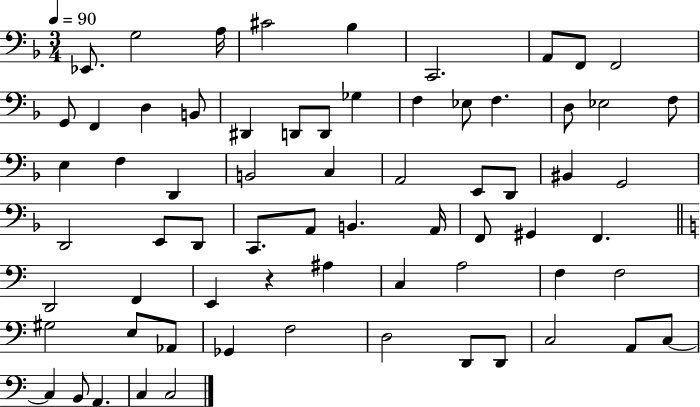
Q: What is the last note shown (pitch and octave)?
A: C3